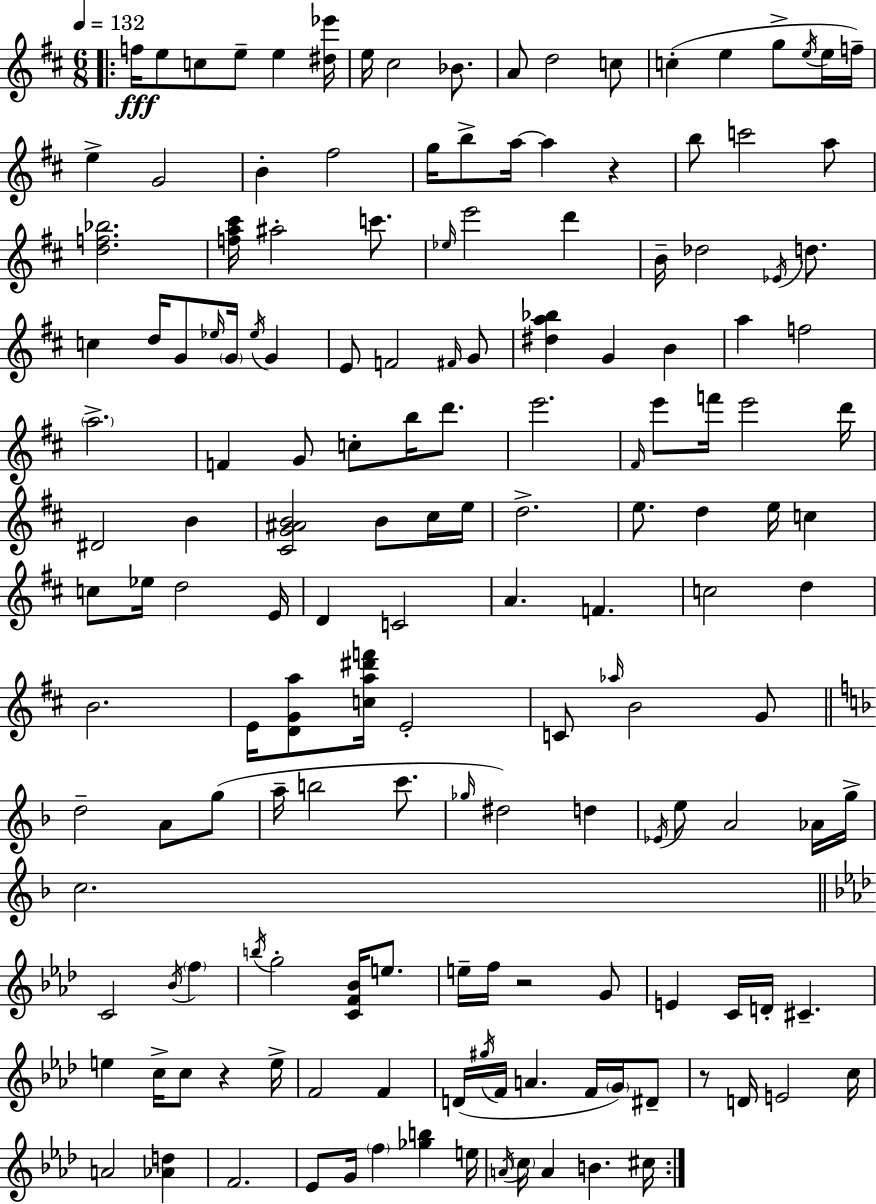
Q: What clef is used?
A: treble